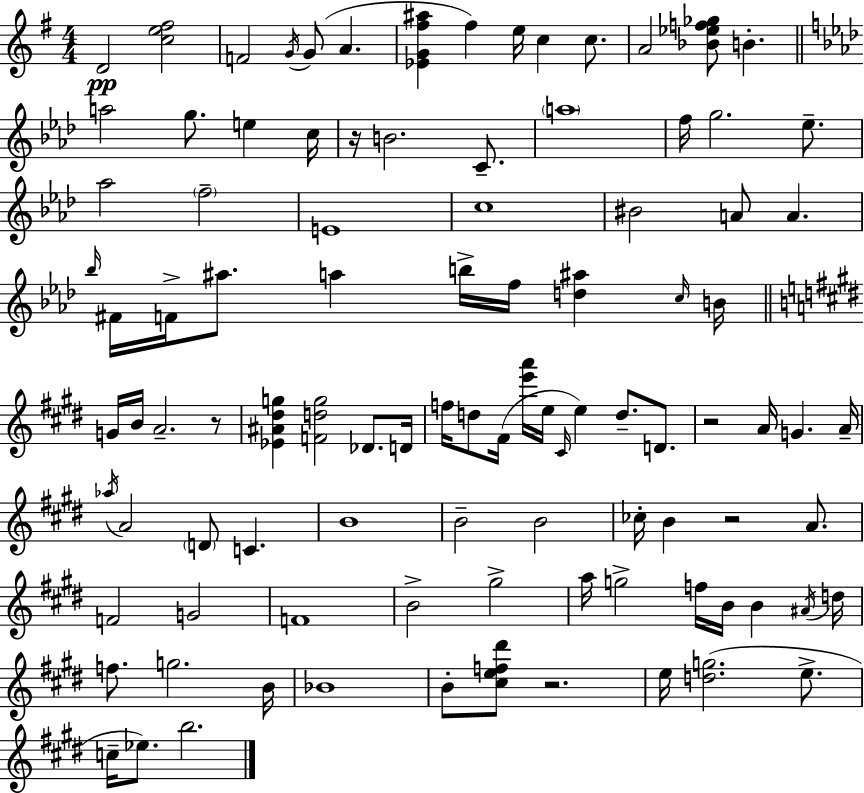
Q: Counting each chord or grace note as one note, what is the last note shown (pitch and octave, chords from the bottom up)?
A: B5